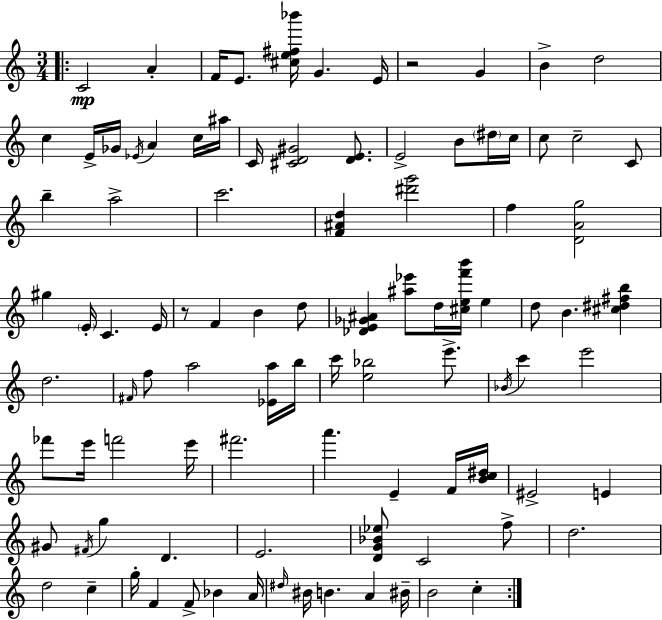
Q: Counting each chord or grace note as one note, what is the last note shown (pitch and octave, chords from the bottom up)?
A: C5